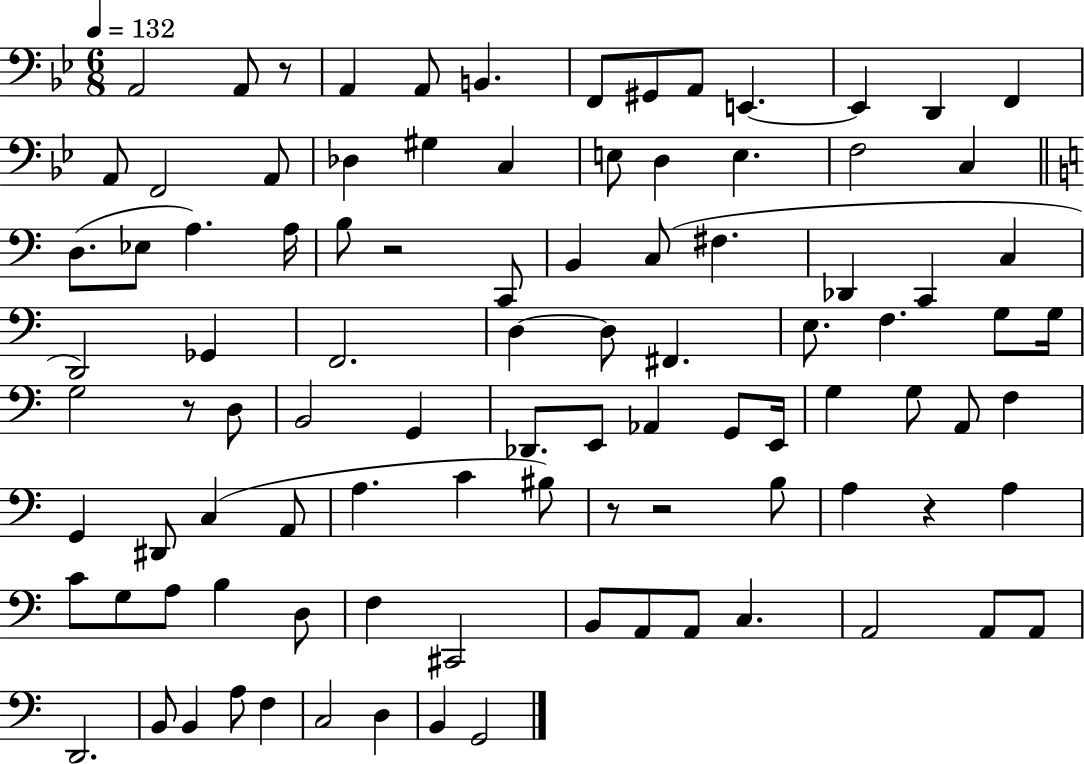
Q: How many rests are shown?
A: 6